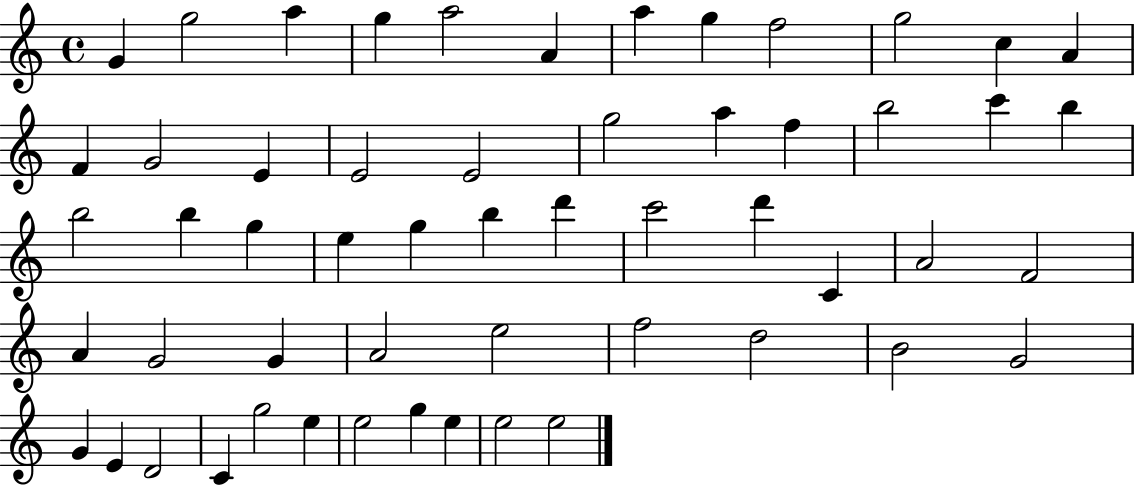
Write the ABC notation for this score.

X:1
T:
M:C
L:1/8
K:C
G2 g4 a2 | g2 a4 A2 | a2 g2 f4 | g4 c2 A2 |
F2 G4 E2 | E4 E4 | g4 a2 f2 | b4 c'2 b2 |
b4 b2 g2 | e2 g2 b2 d'2 | c'4 d'2 C2 | A4 F4 |
A2 G4 G2 | A4 e4 | f4 d4 | B4 G4 |
G2 E2 D4 | C2 g4 e2 | e4 g2 e2 | e4 e4 |]